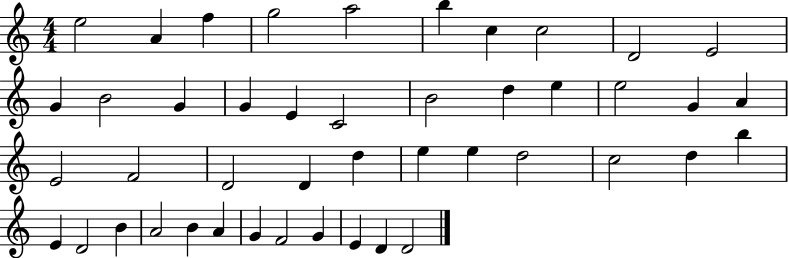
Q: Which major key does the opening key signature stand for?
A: C major